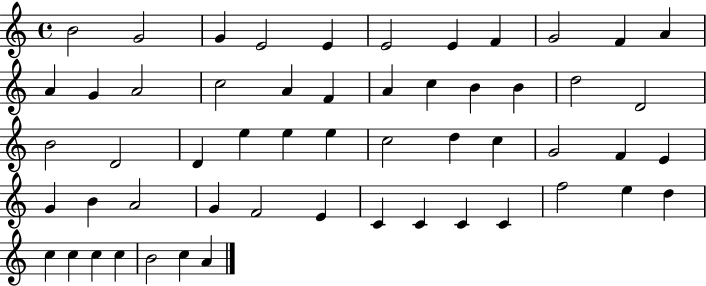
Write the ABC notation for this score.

X:1
T:
M:C
L:1/8
K:C
B4 G4 | G2 E4 E2 | E4 E2 F2 | G4 F2 A2 |
A2 G2 A4 | c4 A2 F2 | A2 c2 B2 B2 | d4 D4 |
B4 D4 | D2 e2 e2 e2 | c4 d2 c2 | G4 F2 E2 |
G2 B2 A4 | G2 F4 E2 | C2 C2 C2 C2 | f4 e2 d2 |
c2 c2 c2 c2 | B4 c2 A2 |]